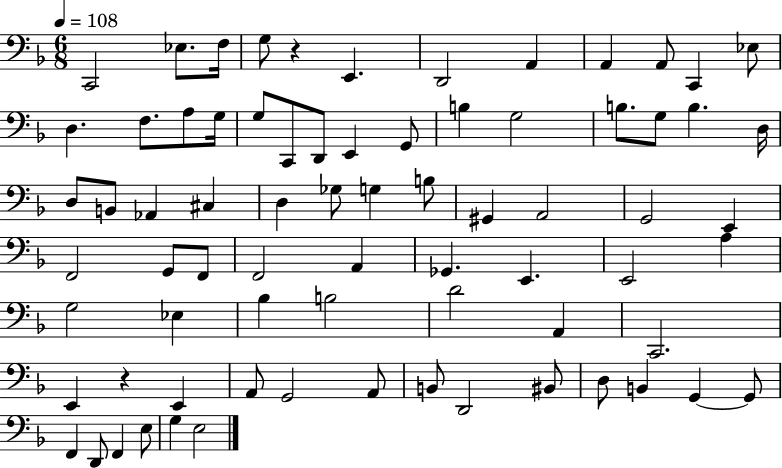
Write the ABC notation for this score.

X:1
T:
M:6/8
L:1/8
Q:1/4=108
K:F clef=bass
C,,4 _E,3/2 F,/2 | G, z2 E,,3 | D,,4 A,,2 | A,,2 A,, C,,2 _E, |
D,3 F,3/2 A, G,/2 | G, C,, D,, E,,2 G,, | =B,2 G,4 | =B,3/2 G, =B,3 D,/2 |
D, =B,, _A,,2 ^C,2 | D,2 _G, =G,2 =B, | ^G,,2 A,,4 | G,,4 E,,2 |
F,,4 G,, F,, | F,,4 A,,2 | _G,,3 E,,3 | E,,4 A,2 |
G,4 _E,2 | B,2 =B,4 | D4 A,,2 | C,,6 |
E,,2 z2 E,,2 | A,, G,,4 A,, | =B,, D,,4 ^B,, | D, =B,,2 G,,2- G,, |
F,,2 D,, F,,2 E, | G,2 E,4 |]